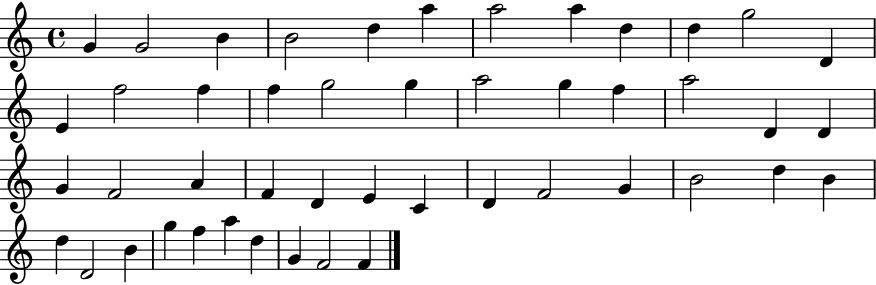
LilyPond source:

{
  \clef treble
  \time 4/4
  \defaultTimeSignature
  \key c \major
  g'4 g'2 b'4 | b'2 d''4 a''4 | a''2 a''4 d''4 | d''4 g''2 d'4 | \break e'4 f''2 f''4 | f''4 g''2 g''4 | a''2 g''4 f''4 | a''2 d'4 d'4 | \break g'4 f'2 a'4 | f'4 d'4 e'4 c'4 | d'4 f'2 g'4 | b'2 d''4 b'4 | \break d''4 d'2 b'4 | g''4 f''4 a''4 d''4 | g'4 f'2 f'4 | \bar "|."
}